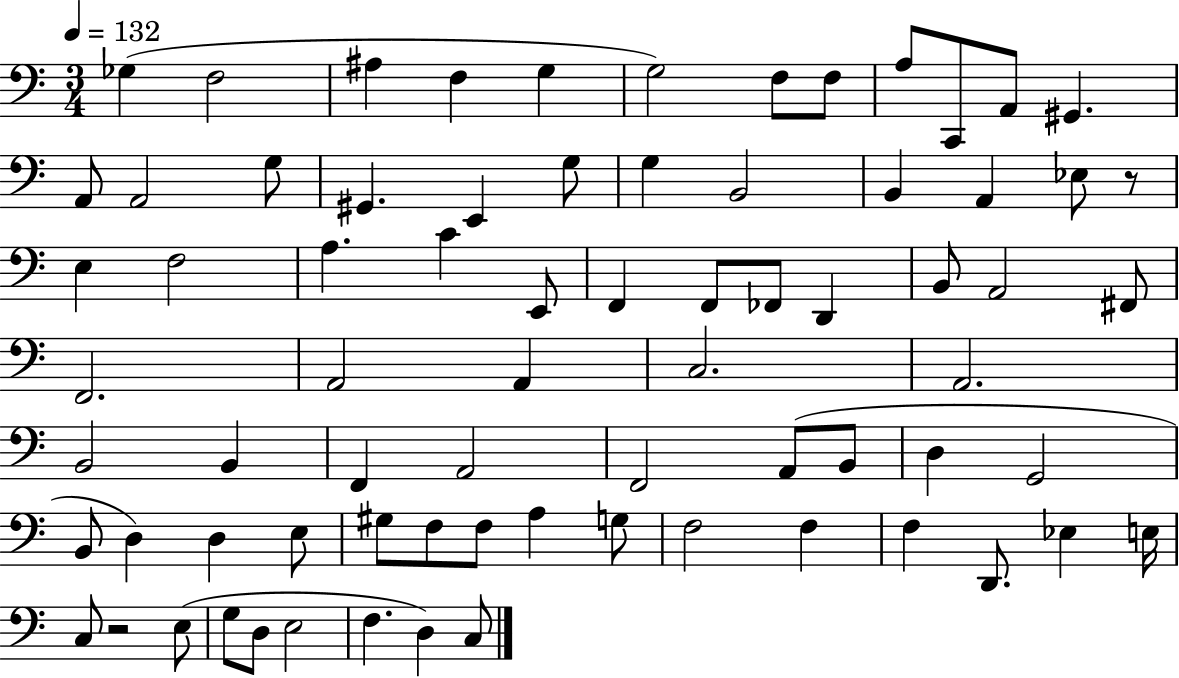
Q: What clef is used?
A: bass